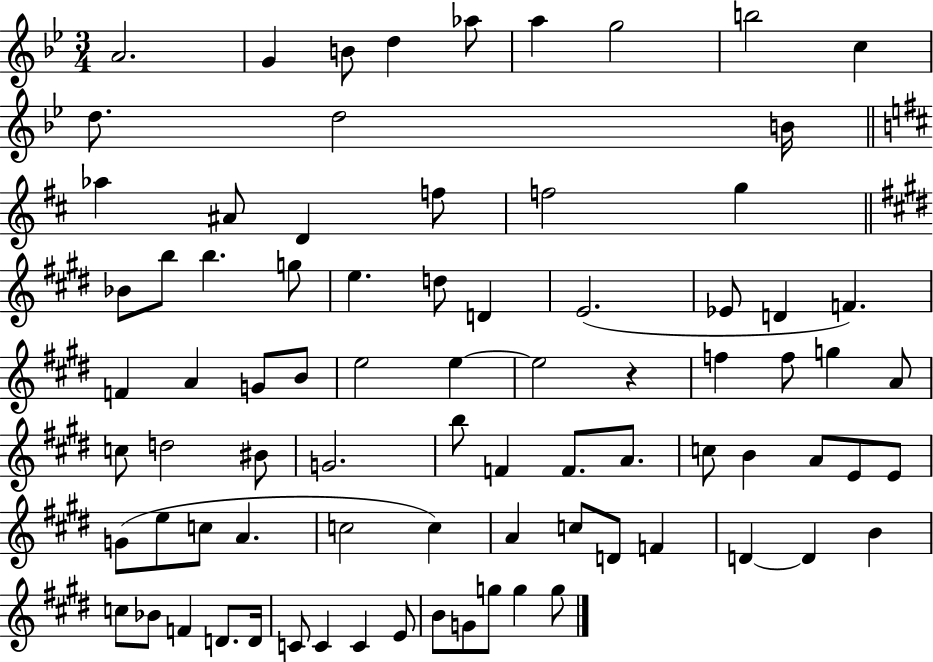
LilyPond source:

{
  \clef treble
  \numericTimeSignature
  \time 3/4
  \key bes \major
  a'2. | g'4 b'8 d''4 aes''8 | a''4 g''2 | b''2 c''4 | \break d''8. d''2 b'16 | \bar "||" \break \key d \major aes''4 ais'8 d'4 f''8 | f''2 g''4 | \bar "||" \break \key e \major bes'8 b''8 b''4. g''8 | e''4. d''8 d'4 | e'2.( | ees'8 d'4 f'4.) | \break f'4 a'4 g'8 b'8 | e''2 e''4~ | e''2 r4 | f''4 f''8 g''4 a'8 | \break c''8 d''2 bis'8 | g'2. | b''8 f'4 f'8. a'8. | c''8 b'4 a'8 e'8 e'8 | \break g'8( e''8 c''8 a'4. | c''2 c''4) | a'4 c''8 d'8 f'4 | d'4~ d'4 b'4 | \break c''8 bes'8 f'4 d'8. d'16 | c'8 c'4 c'4 e'8 | b'8 g'8 g''8 g''4 g''8 | \bar "|."
}